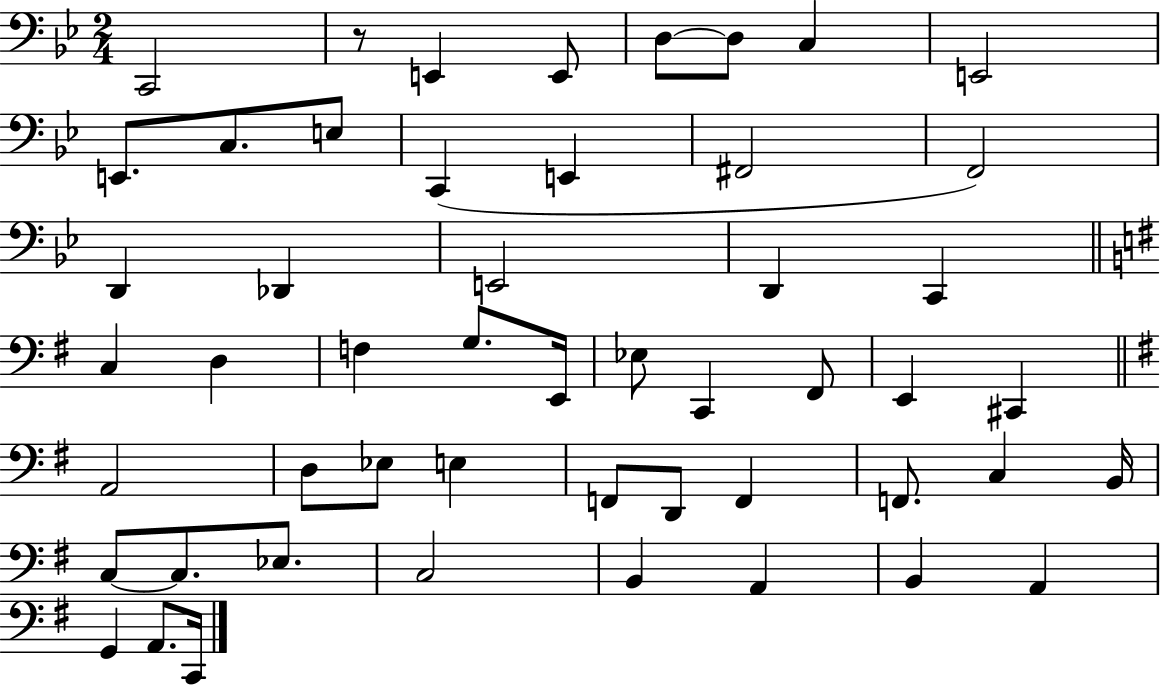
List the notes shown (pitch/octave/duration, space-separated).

C2/h R/e E2/q E2/e D3/e D3/e C3/q E2/h E2/e. C3/e. E3/e C2/q E2/q F#2/h F2/h D2/q Db2/q E2/h D2/q C2/q C3/q D3/q F3/q G3/e. E2/s Eb3/e C2/q F#2/e E2/q C#2/q A2/h D3/e Eb3/e E3/q F2/e D2/e F2/q F2/e. C3/q B2/s C3/e C3/e. Eb3/e. C3/h B2/q A2/q B2/q A2/q G2/q A2/e. C2/s